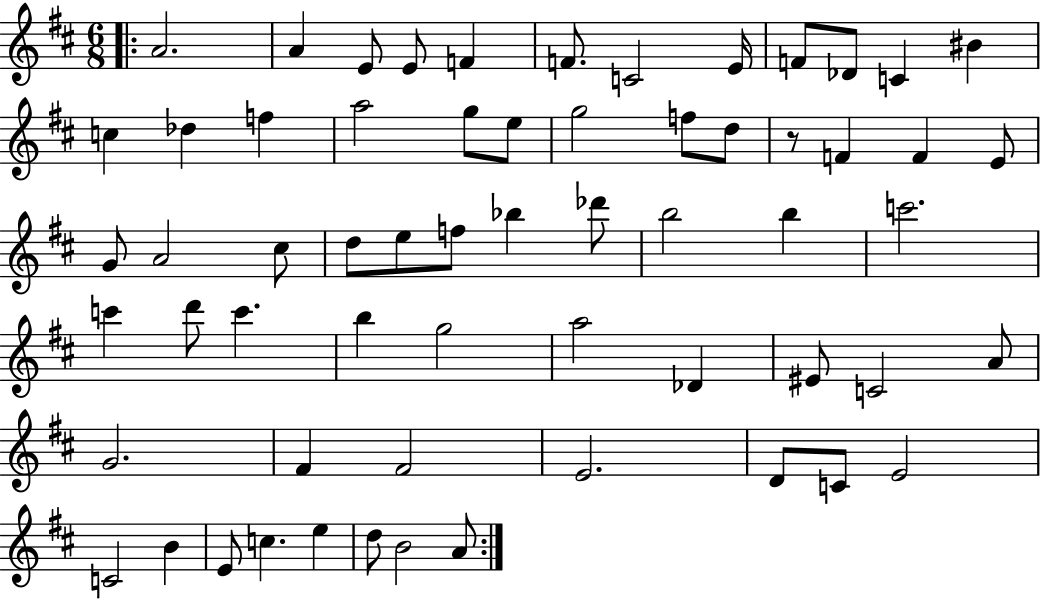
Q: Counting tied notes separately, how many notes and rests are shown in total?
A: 61